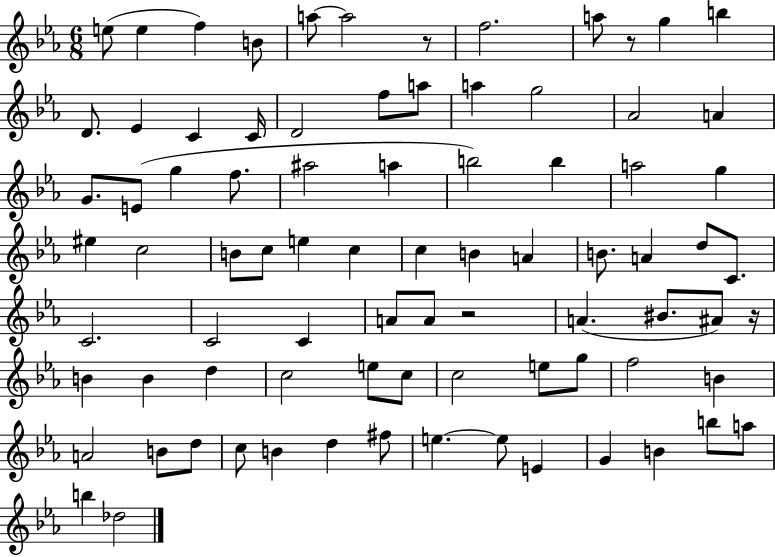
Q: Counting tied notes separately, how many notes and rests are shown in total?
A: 83